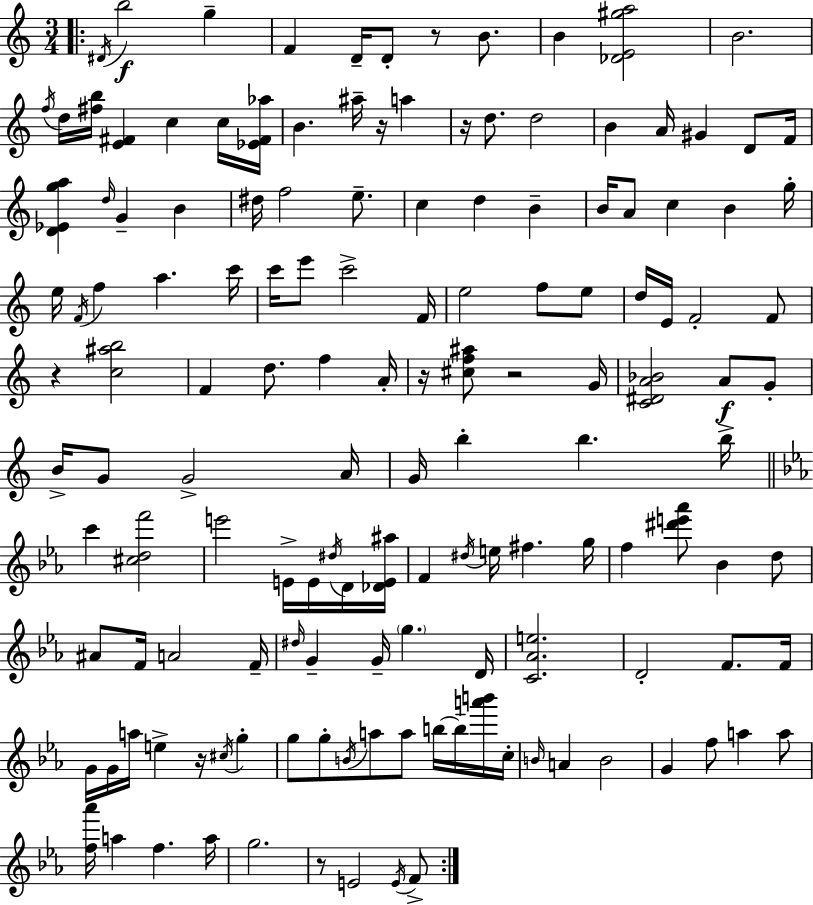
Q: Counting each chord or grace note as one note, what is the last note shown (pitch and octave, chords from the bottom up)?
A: F4